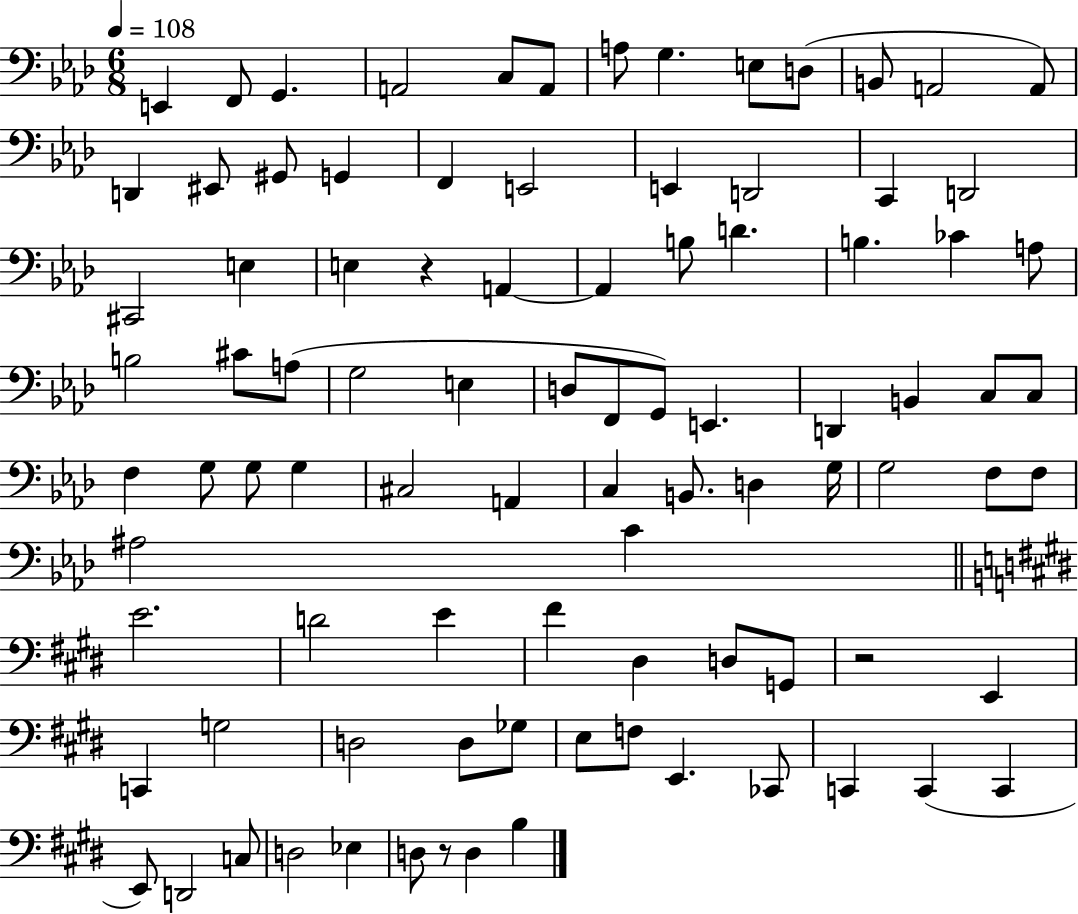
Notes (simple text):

E2/q F2/e G2/q. A2/h C3/e A2/e A3/e G3/q. E3/e D3/e B2/e A2/h A2/e D2/q E#2/e G#2/e G2/q F2/q E2/h E2/q D2/h C2/q D2/h C#2/h E3/q E3/q R/q A2/q A2/q B3/e D4/q. B3/q. Cb4/q A3/e B3/h C#4/e A3/e G3/h E3/q D3/e F2/e G2/e E2/q. D2/q B2/q C3/e C3/e F3/q G3/e G3/e G3/q C#3/h A2/q C3/q B2/e. D3/q G3/s G3/h F3/e F3/e A#3/h C4/q E4/h. D4/h E4/q F#4/q D#3/q D3/e G2/e R/h E2/q C2/q G3/h D3/h D3/e Gb3/e E3/e F3/e E2/q. Cb2/e C2/q C2/q C2/q E2/e D2/h C3/e D3/h Eb3/q D3/e R/e D3/q B3/q